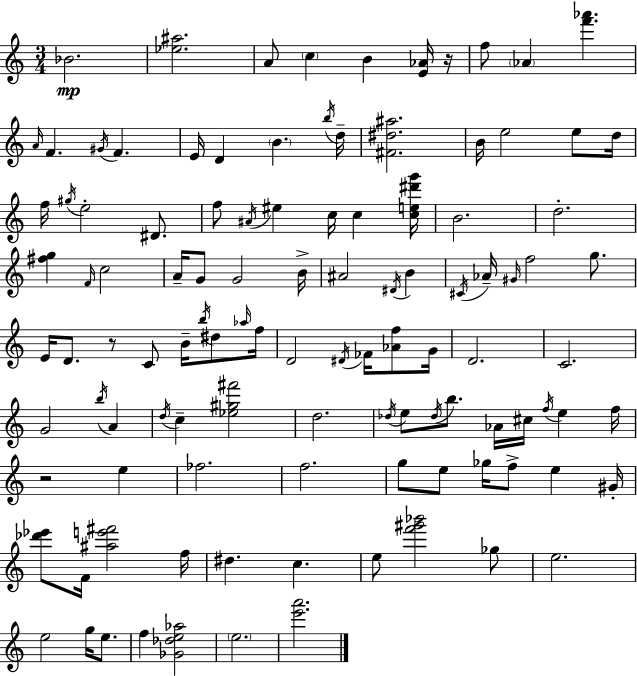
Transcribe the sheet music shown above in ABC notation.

X:1
T:
M:3/4
L:1/8
K:Am
!mp!_B6 | [_e^a]6 | A c2 B2 [E_A]/2 z/2 | f _A2 [f'_a']3 |
{A/2} F3 {/^G/2} F3 | E/2 D2 B3 {/b/2} !tenuto!d/2 | [^F^d^a]6 | B/2 e4 e d/2 |
f/2 {/^g/2} .e4 ^D3/2 | f {/^A/2} ^e2 c/2 c2 [c=e^d'g']/2 | B6 | .d6 |
[^fg]2 {=F/2} c4 | !tenuto!A/2 G G4 !accent!B/2 | ^A4 {/^D/2} B2 | {/^C/2} !tenuto!_A/2 {^G/2} f4 =g3/2 |
E/2 D3/2 z C !tenuto!B/2 {/b/2} ^d {_a/2} f/2 | D4 {/^D/2} _F/2 [_A=f] G/2 | D6 | C6 |
G4 {/b/2} A2 | {/d/2} !tenuto!c2 [_e^g^f']4 | d6 | {/_d/2} e {/_d/2} b3/2 _A/2 ^c/2 {/f/2} e2 f/2 |
z4 e2 | _f6 | f6 | g e _g/2 !accent!f e2 .^G/2 |
[_d'_e'] F/2 [^a=e'^f']4 =f/2 | ^d3 c3 | e [f'^g'_b']4 _g | e6 |
e4 g/2 e3/2 | f2 [_G_de_a]4 | e6 | [e'a']6 |]